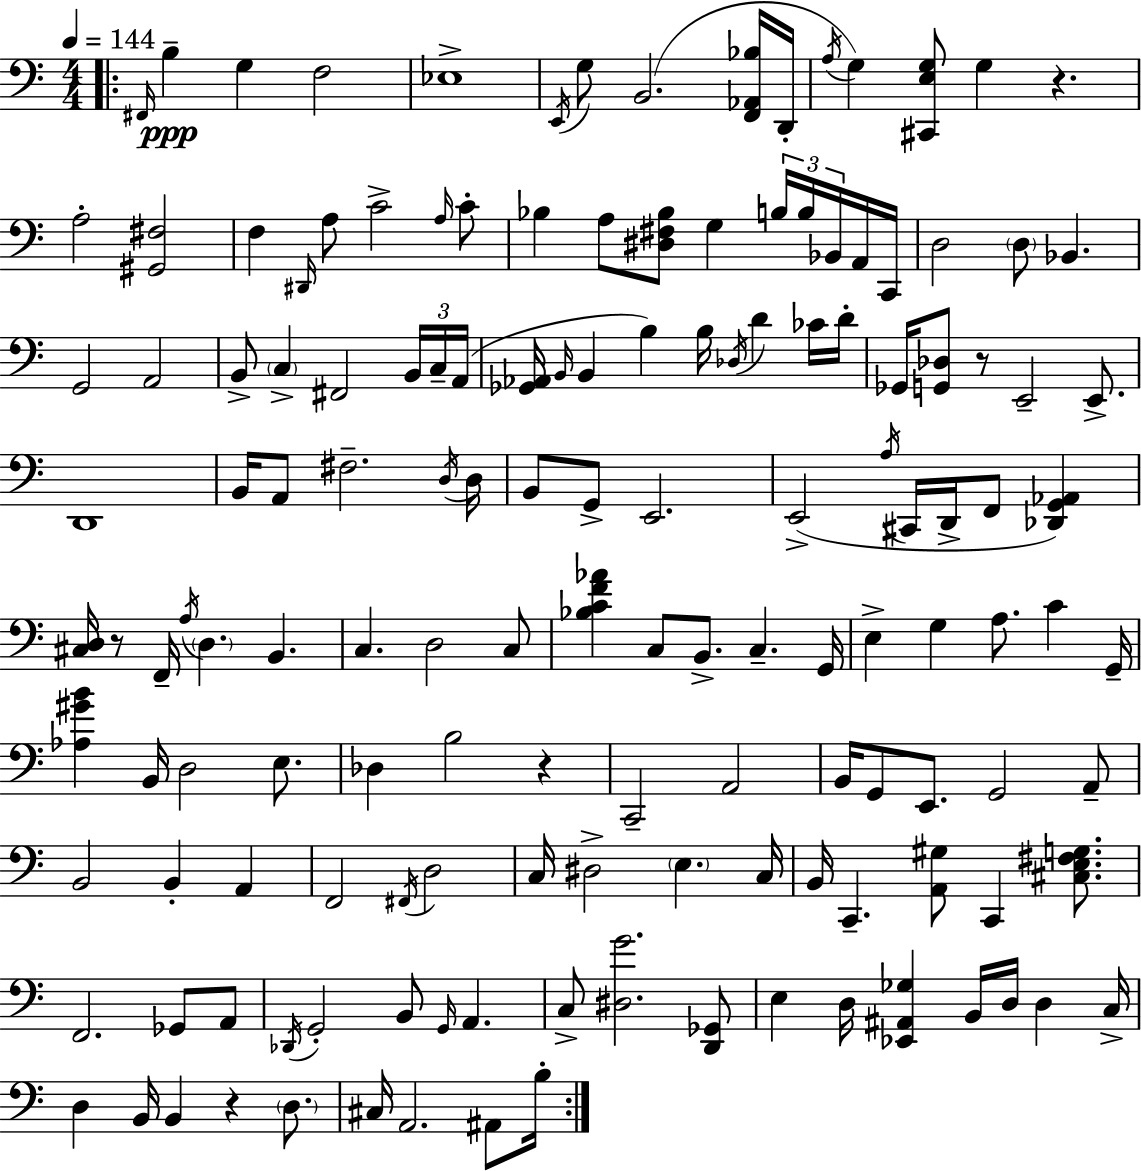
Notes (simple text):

{F#2/s} B3/q G3/q F3/h Eb3/w {E2/s} G3/e B2/h. [F2,Ab2,Bb3]/s D2/s {A3/s} G3/q [C#2,E3,G3]/e G3/q R/q. A3/h [G#2,F#3]/h F3/q {D#2/s} A3/e C4/h {A3/s} C4/e Bb3/q A3/e [D#3,F#3,Bb3]/e G3/q 3(B3/s B3/s Bb2/s) A2/s C2/s D3/h D3/e Bb2/q. G2/h A2/h B2/e C3/q F#2/h 3(B2/s C3/s A2/s) [Gb2,Ab2]/s {B2/s} B2/q B3/q B3/s {Db3/s} D4/q Cb4/s D4/s Gb2/s [G2,Db3]/e R/e E2/h E2/e. D2/w B2/s A2/e F#3/h. {D3/s} D3/s B2/e G2/e E2/h. E2/h {A3/s} C#2/s D2/s F2/e [Db2,G2,Ab2]/q [C#3,D3]/s R/e F2/s {A3/s} D3/q. B2/q. C3/q. D3/h C3/e [Bb3,C4,F4,Ab4]/q C3/e B2/e. C3/q. G2/s E3/q G3/q A3/e. C4/q G2/s [Ab3,G#4,B4]/q B2/s D3/h E3/e. Db3/q B3/h R/q C2/h A2/h B2/s G2/e E2/e. G2/h A2/e B2/h B2/q A2/q F2/h {F#2/s} D3/h C3/s D#3/h E3/q. C3/s B2/s C2/q. [A2,G#3]/e C2/q [C#3,E3,F#3,G3]/e. F2/h. Gb2/e A2/e {Db2/s} G2/h B2/e {G2/s} A2/q. C3/e [D#3,G4]/h. [D2,Gb2]/e E3/q D3/s [Eb2,A#2,Gb3]/q B2/s D3/s D3/q C3/s D3/q B2/s B2/q R/q D3/e. C#3/s A2/h. A#2/e B3/s